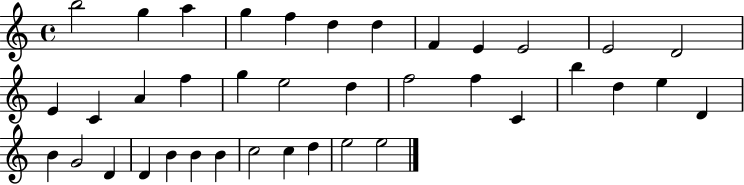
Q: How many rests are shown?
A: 0